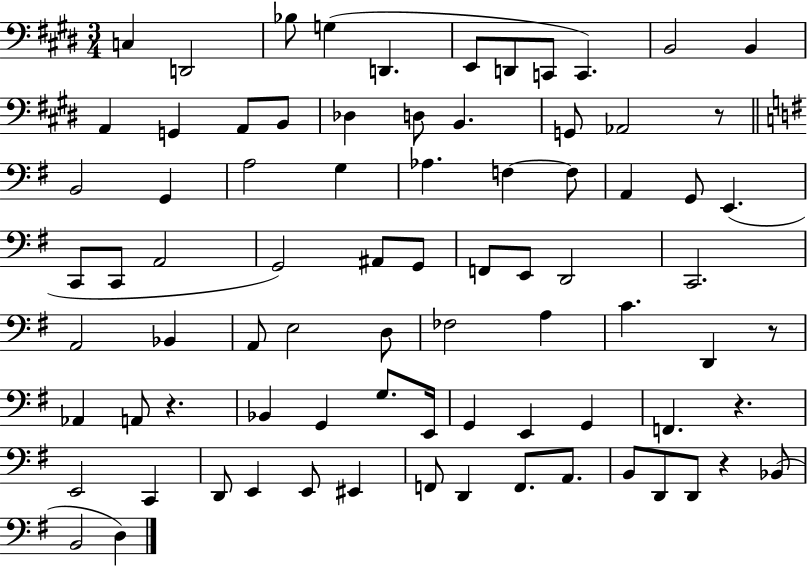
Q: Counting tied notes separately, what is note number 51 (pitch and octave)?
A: A2